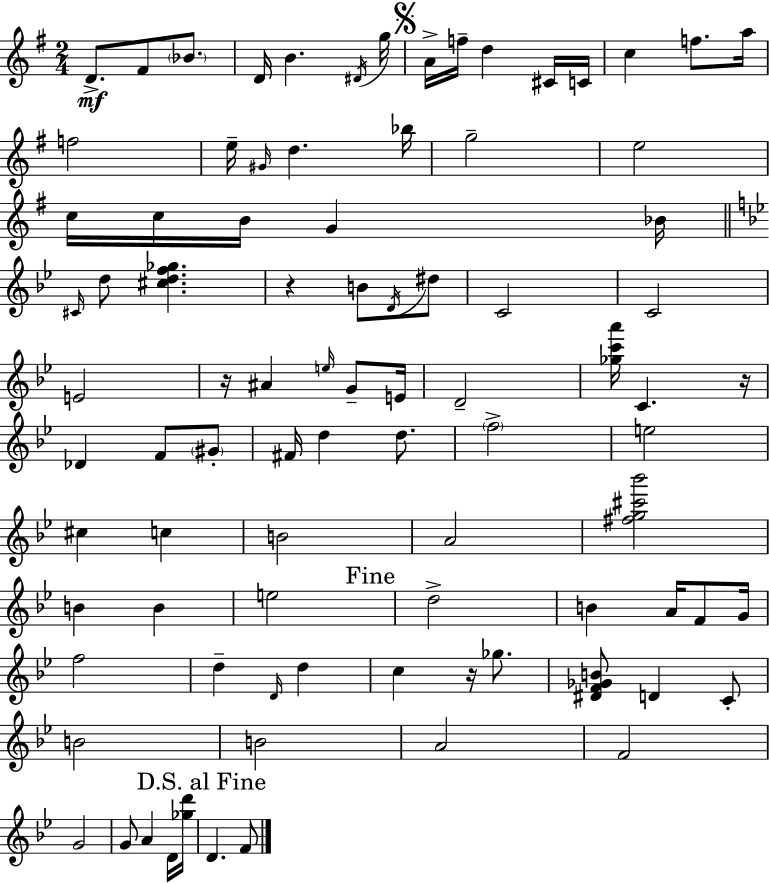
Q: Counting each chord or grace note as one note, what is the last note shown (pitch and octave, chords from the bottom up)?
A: F4